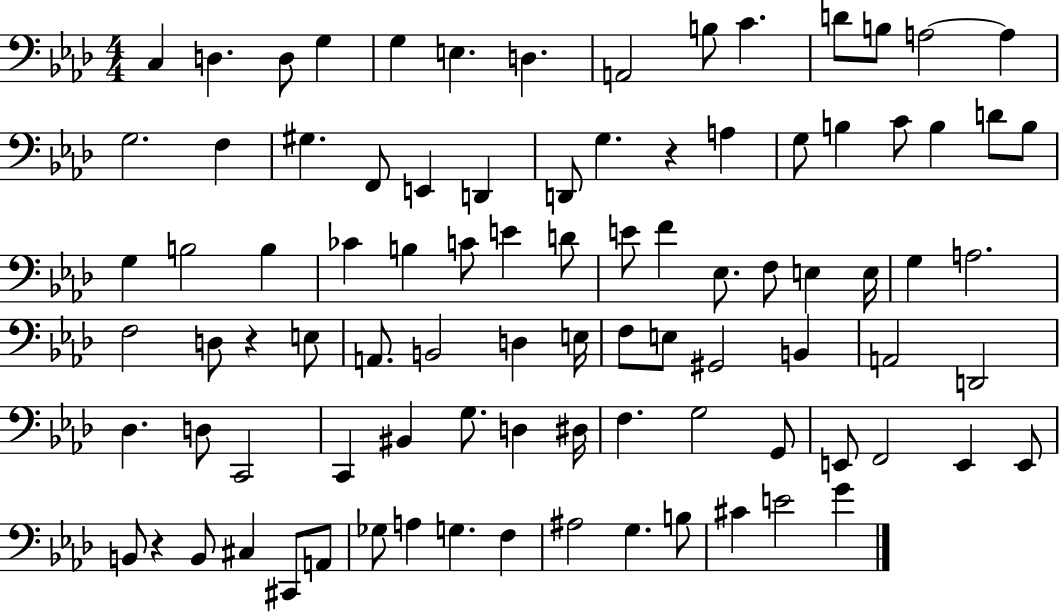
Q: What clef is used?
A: bass